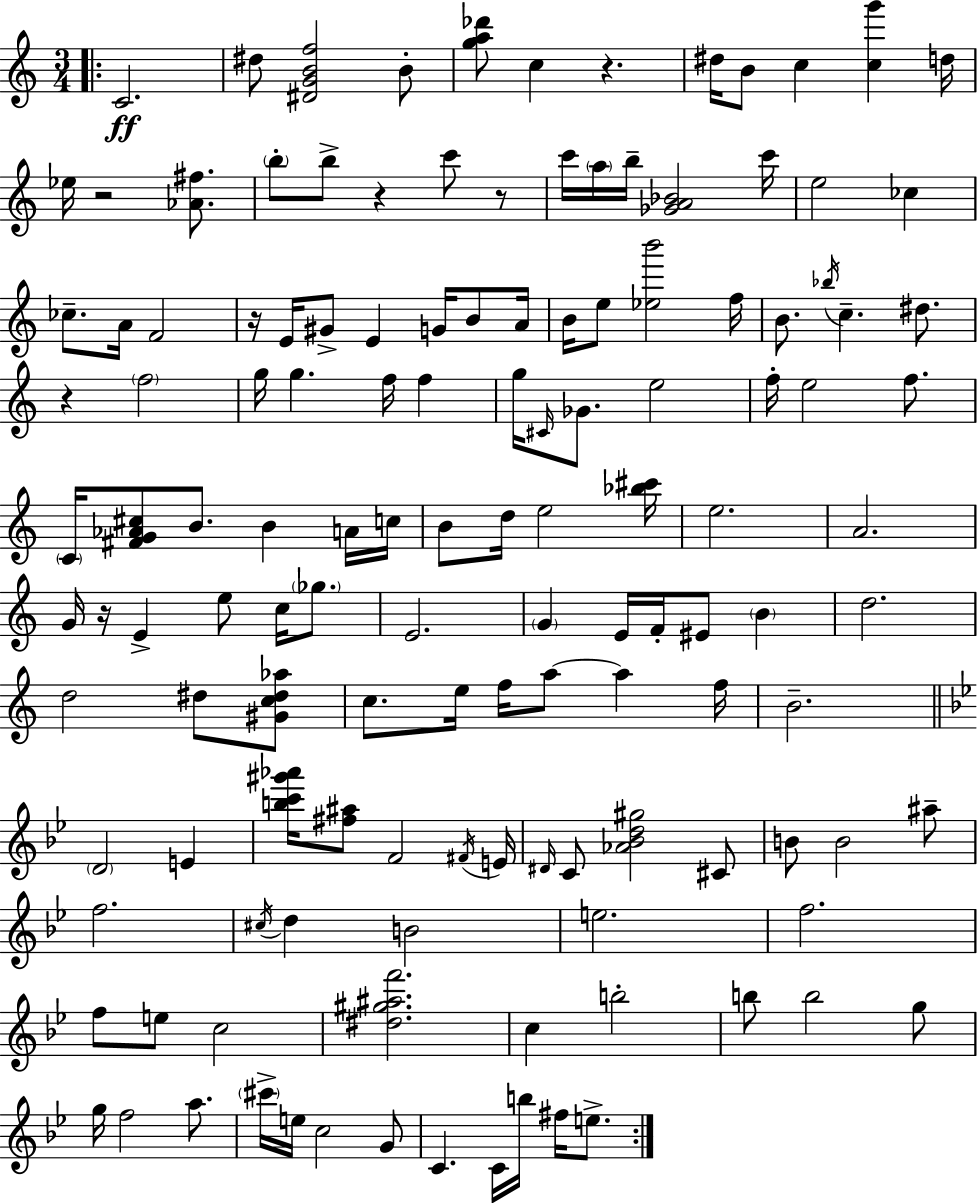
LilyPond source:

{
  \clef treble
  \numericTimeSignature
  \time 3/4
  \key a \minor
  \repeat volta 2 { \bar ".|:" c'2.\ff | dis''8 <dis' g' b' f''>2 b'8-. | <g'' a'' des'''>8 c''4 r4. | dis''16 b'8 c''4 <c'' g'''>4 d''16 | \break ees''16 r2 <aes' fis''>8. | \parenthesize b''8-. b''8-> r4 c'''8 r8 | c'''16 \parenthesize a''16 b''16-- <ges' a' bes'>2 c'''16 | e''2 ces''4 | \break ces''8.-- a'16 f'2 | r16 e'16 gis'8-> e'4 g'16 b'8 a'16 | b'16 e''8 <ees'' b'''>2 f''16 | b'8. \acciaccatura { bes''16 } c''4.-- dis''8. | \break r4 \parenthesize f''2 | g''16 g''4. f''16 f''4 | g''16 \grace { cis'16 } ges'8. e''2 | f''16-. e''2 f''8. | \break \parenthesize c'16 <fis' g' aes' cis''>8 b'8. b'4 a'16 c''16 | b'8 d''16 e''2 <bes'' cis'''>16 | e''2. | a'2. | \break g'16 r16 e'4-> e''8 c''16 \parenthesize ges''8. | e'2. | \parenthesize g'4 e'16 f'16-. eis'8 \parenthesize b'4 | d''2. | \break d''2 dis''8 <gis' c'' dis'' aes''>8 | c''8. e''16 f''16 a''8~ a''4 f''16 | b'2.-- | \bar "||" \break \key bes \major \parenthesize d'2 e'4 | <b'' c''' gis''' aes'''>16 <fis'' ais''>8 f'2 \acciaccatura { fis'16 } e'16 | \grace { dis'16 } c'8 <aes' bes' d'' gis''>2 cis'8 | b'8 b'2 ais''8-- | \break f''2. | \acciaccatura { cis''16 } d''4 b'2 | e''2. | f''2. | \break f''8 e''8 c''2 | <dis'' gis'' ais'' f'''>2. | c''4 b''2-. | b''8 b''2 g''8 | \break g''16 f''2 a''8. | \parenthesize cis'''16-> e''16 c''2 g'8 | c'4. c'16 b''16 fis''16 e''8.-> | }
}